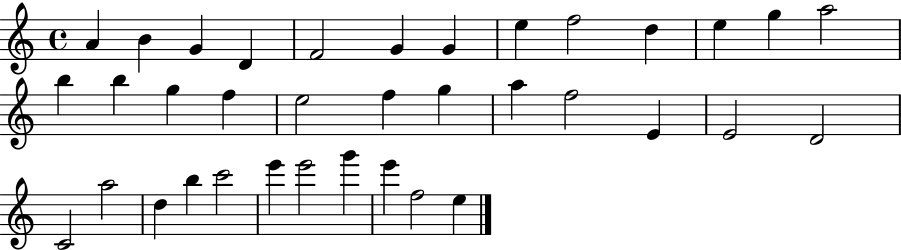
{
  \clef treble
  \time 4/4
  \defaultTimeSignature
  \key c \major
  a'4 b'4 g'4 d'4 | f'2 g'4 g'4 | e''4 f''2 d''4 | e''4 g''4 a''2 | \break b''4 b''4 g''4 f''4 | e''2 f''4 g''4 | a''4 f''2 e'4 | e'2 d'2 | \break c'2 a''2 | d''4 b''4 c'''2 | e'''4 e'''2 g'''4 | e'''4 f''2 e''4 | \break \bar "|."
}